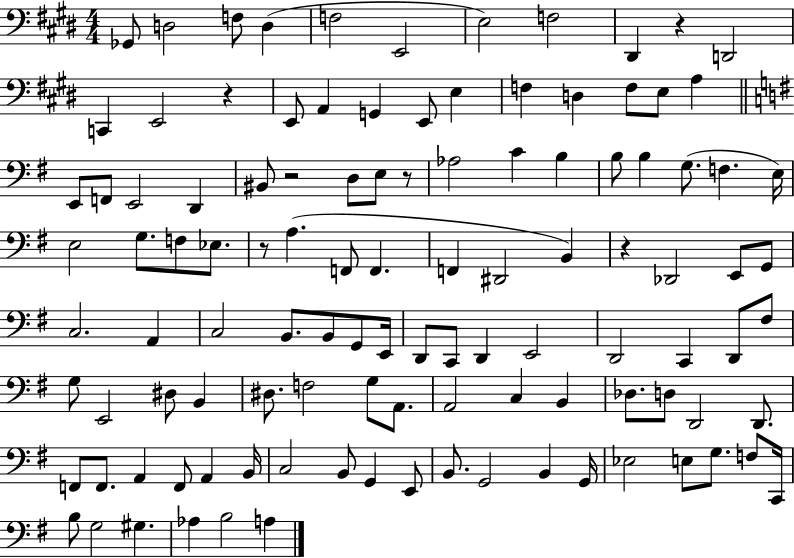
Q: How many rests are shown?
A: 6